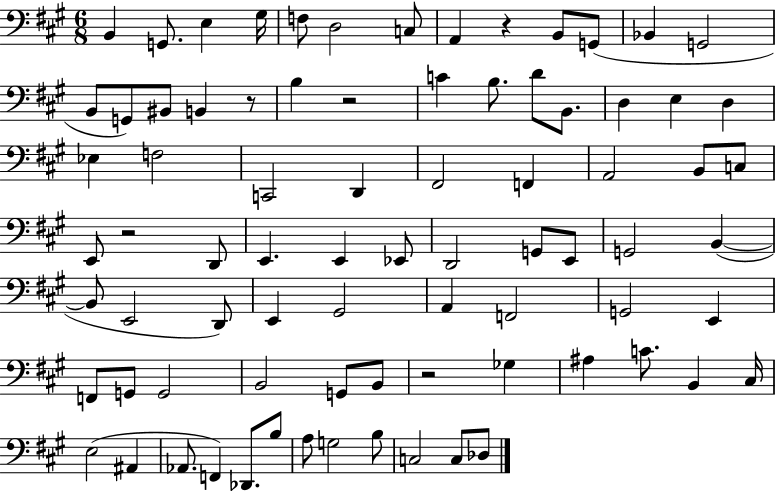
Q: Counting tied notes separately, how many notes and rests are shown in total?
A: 80